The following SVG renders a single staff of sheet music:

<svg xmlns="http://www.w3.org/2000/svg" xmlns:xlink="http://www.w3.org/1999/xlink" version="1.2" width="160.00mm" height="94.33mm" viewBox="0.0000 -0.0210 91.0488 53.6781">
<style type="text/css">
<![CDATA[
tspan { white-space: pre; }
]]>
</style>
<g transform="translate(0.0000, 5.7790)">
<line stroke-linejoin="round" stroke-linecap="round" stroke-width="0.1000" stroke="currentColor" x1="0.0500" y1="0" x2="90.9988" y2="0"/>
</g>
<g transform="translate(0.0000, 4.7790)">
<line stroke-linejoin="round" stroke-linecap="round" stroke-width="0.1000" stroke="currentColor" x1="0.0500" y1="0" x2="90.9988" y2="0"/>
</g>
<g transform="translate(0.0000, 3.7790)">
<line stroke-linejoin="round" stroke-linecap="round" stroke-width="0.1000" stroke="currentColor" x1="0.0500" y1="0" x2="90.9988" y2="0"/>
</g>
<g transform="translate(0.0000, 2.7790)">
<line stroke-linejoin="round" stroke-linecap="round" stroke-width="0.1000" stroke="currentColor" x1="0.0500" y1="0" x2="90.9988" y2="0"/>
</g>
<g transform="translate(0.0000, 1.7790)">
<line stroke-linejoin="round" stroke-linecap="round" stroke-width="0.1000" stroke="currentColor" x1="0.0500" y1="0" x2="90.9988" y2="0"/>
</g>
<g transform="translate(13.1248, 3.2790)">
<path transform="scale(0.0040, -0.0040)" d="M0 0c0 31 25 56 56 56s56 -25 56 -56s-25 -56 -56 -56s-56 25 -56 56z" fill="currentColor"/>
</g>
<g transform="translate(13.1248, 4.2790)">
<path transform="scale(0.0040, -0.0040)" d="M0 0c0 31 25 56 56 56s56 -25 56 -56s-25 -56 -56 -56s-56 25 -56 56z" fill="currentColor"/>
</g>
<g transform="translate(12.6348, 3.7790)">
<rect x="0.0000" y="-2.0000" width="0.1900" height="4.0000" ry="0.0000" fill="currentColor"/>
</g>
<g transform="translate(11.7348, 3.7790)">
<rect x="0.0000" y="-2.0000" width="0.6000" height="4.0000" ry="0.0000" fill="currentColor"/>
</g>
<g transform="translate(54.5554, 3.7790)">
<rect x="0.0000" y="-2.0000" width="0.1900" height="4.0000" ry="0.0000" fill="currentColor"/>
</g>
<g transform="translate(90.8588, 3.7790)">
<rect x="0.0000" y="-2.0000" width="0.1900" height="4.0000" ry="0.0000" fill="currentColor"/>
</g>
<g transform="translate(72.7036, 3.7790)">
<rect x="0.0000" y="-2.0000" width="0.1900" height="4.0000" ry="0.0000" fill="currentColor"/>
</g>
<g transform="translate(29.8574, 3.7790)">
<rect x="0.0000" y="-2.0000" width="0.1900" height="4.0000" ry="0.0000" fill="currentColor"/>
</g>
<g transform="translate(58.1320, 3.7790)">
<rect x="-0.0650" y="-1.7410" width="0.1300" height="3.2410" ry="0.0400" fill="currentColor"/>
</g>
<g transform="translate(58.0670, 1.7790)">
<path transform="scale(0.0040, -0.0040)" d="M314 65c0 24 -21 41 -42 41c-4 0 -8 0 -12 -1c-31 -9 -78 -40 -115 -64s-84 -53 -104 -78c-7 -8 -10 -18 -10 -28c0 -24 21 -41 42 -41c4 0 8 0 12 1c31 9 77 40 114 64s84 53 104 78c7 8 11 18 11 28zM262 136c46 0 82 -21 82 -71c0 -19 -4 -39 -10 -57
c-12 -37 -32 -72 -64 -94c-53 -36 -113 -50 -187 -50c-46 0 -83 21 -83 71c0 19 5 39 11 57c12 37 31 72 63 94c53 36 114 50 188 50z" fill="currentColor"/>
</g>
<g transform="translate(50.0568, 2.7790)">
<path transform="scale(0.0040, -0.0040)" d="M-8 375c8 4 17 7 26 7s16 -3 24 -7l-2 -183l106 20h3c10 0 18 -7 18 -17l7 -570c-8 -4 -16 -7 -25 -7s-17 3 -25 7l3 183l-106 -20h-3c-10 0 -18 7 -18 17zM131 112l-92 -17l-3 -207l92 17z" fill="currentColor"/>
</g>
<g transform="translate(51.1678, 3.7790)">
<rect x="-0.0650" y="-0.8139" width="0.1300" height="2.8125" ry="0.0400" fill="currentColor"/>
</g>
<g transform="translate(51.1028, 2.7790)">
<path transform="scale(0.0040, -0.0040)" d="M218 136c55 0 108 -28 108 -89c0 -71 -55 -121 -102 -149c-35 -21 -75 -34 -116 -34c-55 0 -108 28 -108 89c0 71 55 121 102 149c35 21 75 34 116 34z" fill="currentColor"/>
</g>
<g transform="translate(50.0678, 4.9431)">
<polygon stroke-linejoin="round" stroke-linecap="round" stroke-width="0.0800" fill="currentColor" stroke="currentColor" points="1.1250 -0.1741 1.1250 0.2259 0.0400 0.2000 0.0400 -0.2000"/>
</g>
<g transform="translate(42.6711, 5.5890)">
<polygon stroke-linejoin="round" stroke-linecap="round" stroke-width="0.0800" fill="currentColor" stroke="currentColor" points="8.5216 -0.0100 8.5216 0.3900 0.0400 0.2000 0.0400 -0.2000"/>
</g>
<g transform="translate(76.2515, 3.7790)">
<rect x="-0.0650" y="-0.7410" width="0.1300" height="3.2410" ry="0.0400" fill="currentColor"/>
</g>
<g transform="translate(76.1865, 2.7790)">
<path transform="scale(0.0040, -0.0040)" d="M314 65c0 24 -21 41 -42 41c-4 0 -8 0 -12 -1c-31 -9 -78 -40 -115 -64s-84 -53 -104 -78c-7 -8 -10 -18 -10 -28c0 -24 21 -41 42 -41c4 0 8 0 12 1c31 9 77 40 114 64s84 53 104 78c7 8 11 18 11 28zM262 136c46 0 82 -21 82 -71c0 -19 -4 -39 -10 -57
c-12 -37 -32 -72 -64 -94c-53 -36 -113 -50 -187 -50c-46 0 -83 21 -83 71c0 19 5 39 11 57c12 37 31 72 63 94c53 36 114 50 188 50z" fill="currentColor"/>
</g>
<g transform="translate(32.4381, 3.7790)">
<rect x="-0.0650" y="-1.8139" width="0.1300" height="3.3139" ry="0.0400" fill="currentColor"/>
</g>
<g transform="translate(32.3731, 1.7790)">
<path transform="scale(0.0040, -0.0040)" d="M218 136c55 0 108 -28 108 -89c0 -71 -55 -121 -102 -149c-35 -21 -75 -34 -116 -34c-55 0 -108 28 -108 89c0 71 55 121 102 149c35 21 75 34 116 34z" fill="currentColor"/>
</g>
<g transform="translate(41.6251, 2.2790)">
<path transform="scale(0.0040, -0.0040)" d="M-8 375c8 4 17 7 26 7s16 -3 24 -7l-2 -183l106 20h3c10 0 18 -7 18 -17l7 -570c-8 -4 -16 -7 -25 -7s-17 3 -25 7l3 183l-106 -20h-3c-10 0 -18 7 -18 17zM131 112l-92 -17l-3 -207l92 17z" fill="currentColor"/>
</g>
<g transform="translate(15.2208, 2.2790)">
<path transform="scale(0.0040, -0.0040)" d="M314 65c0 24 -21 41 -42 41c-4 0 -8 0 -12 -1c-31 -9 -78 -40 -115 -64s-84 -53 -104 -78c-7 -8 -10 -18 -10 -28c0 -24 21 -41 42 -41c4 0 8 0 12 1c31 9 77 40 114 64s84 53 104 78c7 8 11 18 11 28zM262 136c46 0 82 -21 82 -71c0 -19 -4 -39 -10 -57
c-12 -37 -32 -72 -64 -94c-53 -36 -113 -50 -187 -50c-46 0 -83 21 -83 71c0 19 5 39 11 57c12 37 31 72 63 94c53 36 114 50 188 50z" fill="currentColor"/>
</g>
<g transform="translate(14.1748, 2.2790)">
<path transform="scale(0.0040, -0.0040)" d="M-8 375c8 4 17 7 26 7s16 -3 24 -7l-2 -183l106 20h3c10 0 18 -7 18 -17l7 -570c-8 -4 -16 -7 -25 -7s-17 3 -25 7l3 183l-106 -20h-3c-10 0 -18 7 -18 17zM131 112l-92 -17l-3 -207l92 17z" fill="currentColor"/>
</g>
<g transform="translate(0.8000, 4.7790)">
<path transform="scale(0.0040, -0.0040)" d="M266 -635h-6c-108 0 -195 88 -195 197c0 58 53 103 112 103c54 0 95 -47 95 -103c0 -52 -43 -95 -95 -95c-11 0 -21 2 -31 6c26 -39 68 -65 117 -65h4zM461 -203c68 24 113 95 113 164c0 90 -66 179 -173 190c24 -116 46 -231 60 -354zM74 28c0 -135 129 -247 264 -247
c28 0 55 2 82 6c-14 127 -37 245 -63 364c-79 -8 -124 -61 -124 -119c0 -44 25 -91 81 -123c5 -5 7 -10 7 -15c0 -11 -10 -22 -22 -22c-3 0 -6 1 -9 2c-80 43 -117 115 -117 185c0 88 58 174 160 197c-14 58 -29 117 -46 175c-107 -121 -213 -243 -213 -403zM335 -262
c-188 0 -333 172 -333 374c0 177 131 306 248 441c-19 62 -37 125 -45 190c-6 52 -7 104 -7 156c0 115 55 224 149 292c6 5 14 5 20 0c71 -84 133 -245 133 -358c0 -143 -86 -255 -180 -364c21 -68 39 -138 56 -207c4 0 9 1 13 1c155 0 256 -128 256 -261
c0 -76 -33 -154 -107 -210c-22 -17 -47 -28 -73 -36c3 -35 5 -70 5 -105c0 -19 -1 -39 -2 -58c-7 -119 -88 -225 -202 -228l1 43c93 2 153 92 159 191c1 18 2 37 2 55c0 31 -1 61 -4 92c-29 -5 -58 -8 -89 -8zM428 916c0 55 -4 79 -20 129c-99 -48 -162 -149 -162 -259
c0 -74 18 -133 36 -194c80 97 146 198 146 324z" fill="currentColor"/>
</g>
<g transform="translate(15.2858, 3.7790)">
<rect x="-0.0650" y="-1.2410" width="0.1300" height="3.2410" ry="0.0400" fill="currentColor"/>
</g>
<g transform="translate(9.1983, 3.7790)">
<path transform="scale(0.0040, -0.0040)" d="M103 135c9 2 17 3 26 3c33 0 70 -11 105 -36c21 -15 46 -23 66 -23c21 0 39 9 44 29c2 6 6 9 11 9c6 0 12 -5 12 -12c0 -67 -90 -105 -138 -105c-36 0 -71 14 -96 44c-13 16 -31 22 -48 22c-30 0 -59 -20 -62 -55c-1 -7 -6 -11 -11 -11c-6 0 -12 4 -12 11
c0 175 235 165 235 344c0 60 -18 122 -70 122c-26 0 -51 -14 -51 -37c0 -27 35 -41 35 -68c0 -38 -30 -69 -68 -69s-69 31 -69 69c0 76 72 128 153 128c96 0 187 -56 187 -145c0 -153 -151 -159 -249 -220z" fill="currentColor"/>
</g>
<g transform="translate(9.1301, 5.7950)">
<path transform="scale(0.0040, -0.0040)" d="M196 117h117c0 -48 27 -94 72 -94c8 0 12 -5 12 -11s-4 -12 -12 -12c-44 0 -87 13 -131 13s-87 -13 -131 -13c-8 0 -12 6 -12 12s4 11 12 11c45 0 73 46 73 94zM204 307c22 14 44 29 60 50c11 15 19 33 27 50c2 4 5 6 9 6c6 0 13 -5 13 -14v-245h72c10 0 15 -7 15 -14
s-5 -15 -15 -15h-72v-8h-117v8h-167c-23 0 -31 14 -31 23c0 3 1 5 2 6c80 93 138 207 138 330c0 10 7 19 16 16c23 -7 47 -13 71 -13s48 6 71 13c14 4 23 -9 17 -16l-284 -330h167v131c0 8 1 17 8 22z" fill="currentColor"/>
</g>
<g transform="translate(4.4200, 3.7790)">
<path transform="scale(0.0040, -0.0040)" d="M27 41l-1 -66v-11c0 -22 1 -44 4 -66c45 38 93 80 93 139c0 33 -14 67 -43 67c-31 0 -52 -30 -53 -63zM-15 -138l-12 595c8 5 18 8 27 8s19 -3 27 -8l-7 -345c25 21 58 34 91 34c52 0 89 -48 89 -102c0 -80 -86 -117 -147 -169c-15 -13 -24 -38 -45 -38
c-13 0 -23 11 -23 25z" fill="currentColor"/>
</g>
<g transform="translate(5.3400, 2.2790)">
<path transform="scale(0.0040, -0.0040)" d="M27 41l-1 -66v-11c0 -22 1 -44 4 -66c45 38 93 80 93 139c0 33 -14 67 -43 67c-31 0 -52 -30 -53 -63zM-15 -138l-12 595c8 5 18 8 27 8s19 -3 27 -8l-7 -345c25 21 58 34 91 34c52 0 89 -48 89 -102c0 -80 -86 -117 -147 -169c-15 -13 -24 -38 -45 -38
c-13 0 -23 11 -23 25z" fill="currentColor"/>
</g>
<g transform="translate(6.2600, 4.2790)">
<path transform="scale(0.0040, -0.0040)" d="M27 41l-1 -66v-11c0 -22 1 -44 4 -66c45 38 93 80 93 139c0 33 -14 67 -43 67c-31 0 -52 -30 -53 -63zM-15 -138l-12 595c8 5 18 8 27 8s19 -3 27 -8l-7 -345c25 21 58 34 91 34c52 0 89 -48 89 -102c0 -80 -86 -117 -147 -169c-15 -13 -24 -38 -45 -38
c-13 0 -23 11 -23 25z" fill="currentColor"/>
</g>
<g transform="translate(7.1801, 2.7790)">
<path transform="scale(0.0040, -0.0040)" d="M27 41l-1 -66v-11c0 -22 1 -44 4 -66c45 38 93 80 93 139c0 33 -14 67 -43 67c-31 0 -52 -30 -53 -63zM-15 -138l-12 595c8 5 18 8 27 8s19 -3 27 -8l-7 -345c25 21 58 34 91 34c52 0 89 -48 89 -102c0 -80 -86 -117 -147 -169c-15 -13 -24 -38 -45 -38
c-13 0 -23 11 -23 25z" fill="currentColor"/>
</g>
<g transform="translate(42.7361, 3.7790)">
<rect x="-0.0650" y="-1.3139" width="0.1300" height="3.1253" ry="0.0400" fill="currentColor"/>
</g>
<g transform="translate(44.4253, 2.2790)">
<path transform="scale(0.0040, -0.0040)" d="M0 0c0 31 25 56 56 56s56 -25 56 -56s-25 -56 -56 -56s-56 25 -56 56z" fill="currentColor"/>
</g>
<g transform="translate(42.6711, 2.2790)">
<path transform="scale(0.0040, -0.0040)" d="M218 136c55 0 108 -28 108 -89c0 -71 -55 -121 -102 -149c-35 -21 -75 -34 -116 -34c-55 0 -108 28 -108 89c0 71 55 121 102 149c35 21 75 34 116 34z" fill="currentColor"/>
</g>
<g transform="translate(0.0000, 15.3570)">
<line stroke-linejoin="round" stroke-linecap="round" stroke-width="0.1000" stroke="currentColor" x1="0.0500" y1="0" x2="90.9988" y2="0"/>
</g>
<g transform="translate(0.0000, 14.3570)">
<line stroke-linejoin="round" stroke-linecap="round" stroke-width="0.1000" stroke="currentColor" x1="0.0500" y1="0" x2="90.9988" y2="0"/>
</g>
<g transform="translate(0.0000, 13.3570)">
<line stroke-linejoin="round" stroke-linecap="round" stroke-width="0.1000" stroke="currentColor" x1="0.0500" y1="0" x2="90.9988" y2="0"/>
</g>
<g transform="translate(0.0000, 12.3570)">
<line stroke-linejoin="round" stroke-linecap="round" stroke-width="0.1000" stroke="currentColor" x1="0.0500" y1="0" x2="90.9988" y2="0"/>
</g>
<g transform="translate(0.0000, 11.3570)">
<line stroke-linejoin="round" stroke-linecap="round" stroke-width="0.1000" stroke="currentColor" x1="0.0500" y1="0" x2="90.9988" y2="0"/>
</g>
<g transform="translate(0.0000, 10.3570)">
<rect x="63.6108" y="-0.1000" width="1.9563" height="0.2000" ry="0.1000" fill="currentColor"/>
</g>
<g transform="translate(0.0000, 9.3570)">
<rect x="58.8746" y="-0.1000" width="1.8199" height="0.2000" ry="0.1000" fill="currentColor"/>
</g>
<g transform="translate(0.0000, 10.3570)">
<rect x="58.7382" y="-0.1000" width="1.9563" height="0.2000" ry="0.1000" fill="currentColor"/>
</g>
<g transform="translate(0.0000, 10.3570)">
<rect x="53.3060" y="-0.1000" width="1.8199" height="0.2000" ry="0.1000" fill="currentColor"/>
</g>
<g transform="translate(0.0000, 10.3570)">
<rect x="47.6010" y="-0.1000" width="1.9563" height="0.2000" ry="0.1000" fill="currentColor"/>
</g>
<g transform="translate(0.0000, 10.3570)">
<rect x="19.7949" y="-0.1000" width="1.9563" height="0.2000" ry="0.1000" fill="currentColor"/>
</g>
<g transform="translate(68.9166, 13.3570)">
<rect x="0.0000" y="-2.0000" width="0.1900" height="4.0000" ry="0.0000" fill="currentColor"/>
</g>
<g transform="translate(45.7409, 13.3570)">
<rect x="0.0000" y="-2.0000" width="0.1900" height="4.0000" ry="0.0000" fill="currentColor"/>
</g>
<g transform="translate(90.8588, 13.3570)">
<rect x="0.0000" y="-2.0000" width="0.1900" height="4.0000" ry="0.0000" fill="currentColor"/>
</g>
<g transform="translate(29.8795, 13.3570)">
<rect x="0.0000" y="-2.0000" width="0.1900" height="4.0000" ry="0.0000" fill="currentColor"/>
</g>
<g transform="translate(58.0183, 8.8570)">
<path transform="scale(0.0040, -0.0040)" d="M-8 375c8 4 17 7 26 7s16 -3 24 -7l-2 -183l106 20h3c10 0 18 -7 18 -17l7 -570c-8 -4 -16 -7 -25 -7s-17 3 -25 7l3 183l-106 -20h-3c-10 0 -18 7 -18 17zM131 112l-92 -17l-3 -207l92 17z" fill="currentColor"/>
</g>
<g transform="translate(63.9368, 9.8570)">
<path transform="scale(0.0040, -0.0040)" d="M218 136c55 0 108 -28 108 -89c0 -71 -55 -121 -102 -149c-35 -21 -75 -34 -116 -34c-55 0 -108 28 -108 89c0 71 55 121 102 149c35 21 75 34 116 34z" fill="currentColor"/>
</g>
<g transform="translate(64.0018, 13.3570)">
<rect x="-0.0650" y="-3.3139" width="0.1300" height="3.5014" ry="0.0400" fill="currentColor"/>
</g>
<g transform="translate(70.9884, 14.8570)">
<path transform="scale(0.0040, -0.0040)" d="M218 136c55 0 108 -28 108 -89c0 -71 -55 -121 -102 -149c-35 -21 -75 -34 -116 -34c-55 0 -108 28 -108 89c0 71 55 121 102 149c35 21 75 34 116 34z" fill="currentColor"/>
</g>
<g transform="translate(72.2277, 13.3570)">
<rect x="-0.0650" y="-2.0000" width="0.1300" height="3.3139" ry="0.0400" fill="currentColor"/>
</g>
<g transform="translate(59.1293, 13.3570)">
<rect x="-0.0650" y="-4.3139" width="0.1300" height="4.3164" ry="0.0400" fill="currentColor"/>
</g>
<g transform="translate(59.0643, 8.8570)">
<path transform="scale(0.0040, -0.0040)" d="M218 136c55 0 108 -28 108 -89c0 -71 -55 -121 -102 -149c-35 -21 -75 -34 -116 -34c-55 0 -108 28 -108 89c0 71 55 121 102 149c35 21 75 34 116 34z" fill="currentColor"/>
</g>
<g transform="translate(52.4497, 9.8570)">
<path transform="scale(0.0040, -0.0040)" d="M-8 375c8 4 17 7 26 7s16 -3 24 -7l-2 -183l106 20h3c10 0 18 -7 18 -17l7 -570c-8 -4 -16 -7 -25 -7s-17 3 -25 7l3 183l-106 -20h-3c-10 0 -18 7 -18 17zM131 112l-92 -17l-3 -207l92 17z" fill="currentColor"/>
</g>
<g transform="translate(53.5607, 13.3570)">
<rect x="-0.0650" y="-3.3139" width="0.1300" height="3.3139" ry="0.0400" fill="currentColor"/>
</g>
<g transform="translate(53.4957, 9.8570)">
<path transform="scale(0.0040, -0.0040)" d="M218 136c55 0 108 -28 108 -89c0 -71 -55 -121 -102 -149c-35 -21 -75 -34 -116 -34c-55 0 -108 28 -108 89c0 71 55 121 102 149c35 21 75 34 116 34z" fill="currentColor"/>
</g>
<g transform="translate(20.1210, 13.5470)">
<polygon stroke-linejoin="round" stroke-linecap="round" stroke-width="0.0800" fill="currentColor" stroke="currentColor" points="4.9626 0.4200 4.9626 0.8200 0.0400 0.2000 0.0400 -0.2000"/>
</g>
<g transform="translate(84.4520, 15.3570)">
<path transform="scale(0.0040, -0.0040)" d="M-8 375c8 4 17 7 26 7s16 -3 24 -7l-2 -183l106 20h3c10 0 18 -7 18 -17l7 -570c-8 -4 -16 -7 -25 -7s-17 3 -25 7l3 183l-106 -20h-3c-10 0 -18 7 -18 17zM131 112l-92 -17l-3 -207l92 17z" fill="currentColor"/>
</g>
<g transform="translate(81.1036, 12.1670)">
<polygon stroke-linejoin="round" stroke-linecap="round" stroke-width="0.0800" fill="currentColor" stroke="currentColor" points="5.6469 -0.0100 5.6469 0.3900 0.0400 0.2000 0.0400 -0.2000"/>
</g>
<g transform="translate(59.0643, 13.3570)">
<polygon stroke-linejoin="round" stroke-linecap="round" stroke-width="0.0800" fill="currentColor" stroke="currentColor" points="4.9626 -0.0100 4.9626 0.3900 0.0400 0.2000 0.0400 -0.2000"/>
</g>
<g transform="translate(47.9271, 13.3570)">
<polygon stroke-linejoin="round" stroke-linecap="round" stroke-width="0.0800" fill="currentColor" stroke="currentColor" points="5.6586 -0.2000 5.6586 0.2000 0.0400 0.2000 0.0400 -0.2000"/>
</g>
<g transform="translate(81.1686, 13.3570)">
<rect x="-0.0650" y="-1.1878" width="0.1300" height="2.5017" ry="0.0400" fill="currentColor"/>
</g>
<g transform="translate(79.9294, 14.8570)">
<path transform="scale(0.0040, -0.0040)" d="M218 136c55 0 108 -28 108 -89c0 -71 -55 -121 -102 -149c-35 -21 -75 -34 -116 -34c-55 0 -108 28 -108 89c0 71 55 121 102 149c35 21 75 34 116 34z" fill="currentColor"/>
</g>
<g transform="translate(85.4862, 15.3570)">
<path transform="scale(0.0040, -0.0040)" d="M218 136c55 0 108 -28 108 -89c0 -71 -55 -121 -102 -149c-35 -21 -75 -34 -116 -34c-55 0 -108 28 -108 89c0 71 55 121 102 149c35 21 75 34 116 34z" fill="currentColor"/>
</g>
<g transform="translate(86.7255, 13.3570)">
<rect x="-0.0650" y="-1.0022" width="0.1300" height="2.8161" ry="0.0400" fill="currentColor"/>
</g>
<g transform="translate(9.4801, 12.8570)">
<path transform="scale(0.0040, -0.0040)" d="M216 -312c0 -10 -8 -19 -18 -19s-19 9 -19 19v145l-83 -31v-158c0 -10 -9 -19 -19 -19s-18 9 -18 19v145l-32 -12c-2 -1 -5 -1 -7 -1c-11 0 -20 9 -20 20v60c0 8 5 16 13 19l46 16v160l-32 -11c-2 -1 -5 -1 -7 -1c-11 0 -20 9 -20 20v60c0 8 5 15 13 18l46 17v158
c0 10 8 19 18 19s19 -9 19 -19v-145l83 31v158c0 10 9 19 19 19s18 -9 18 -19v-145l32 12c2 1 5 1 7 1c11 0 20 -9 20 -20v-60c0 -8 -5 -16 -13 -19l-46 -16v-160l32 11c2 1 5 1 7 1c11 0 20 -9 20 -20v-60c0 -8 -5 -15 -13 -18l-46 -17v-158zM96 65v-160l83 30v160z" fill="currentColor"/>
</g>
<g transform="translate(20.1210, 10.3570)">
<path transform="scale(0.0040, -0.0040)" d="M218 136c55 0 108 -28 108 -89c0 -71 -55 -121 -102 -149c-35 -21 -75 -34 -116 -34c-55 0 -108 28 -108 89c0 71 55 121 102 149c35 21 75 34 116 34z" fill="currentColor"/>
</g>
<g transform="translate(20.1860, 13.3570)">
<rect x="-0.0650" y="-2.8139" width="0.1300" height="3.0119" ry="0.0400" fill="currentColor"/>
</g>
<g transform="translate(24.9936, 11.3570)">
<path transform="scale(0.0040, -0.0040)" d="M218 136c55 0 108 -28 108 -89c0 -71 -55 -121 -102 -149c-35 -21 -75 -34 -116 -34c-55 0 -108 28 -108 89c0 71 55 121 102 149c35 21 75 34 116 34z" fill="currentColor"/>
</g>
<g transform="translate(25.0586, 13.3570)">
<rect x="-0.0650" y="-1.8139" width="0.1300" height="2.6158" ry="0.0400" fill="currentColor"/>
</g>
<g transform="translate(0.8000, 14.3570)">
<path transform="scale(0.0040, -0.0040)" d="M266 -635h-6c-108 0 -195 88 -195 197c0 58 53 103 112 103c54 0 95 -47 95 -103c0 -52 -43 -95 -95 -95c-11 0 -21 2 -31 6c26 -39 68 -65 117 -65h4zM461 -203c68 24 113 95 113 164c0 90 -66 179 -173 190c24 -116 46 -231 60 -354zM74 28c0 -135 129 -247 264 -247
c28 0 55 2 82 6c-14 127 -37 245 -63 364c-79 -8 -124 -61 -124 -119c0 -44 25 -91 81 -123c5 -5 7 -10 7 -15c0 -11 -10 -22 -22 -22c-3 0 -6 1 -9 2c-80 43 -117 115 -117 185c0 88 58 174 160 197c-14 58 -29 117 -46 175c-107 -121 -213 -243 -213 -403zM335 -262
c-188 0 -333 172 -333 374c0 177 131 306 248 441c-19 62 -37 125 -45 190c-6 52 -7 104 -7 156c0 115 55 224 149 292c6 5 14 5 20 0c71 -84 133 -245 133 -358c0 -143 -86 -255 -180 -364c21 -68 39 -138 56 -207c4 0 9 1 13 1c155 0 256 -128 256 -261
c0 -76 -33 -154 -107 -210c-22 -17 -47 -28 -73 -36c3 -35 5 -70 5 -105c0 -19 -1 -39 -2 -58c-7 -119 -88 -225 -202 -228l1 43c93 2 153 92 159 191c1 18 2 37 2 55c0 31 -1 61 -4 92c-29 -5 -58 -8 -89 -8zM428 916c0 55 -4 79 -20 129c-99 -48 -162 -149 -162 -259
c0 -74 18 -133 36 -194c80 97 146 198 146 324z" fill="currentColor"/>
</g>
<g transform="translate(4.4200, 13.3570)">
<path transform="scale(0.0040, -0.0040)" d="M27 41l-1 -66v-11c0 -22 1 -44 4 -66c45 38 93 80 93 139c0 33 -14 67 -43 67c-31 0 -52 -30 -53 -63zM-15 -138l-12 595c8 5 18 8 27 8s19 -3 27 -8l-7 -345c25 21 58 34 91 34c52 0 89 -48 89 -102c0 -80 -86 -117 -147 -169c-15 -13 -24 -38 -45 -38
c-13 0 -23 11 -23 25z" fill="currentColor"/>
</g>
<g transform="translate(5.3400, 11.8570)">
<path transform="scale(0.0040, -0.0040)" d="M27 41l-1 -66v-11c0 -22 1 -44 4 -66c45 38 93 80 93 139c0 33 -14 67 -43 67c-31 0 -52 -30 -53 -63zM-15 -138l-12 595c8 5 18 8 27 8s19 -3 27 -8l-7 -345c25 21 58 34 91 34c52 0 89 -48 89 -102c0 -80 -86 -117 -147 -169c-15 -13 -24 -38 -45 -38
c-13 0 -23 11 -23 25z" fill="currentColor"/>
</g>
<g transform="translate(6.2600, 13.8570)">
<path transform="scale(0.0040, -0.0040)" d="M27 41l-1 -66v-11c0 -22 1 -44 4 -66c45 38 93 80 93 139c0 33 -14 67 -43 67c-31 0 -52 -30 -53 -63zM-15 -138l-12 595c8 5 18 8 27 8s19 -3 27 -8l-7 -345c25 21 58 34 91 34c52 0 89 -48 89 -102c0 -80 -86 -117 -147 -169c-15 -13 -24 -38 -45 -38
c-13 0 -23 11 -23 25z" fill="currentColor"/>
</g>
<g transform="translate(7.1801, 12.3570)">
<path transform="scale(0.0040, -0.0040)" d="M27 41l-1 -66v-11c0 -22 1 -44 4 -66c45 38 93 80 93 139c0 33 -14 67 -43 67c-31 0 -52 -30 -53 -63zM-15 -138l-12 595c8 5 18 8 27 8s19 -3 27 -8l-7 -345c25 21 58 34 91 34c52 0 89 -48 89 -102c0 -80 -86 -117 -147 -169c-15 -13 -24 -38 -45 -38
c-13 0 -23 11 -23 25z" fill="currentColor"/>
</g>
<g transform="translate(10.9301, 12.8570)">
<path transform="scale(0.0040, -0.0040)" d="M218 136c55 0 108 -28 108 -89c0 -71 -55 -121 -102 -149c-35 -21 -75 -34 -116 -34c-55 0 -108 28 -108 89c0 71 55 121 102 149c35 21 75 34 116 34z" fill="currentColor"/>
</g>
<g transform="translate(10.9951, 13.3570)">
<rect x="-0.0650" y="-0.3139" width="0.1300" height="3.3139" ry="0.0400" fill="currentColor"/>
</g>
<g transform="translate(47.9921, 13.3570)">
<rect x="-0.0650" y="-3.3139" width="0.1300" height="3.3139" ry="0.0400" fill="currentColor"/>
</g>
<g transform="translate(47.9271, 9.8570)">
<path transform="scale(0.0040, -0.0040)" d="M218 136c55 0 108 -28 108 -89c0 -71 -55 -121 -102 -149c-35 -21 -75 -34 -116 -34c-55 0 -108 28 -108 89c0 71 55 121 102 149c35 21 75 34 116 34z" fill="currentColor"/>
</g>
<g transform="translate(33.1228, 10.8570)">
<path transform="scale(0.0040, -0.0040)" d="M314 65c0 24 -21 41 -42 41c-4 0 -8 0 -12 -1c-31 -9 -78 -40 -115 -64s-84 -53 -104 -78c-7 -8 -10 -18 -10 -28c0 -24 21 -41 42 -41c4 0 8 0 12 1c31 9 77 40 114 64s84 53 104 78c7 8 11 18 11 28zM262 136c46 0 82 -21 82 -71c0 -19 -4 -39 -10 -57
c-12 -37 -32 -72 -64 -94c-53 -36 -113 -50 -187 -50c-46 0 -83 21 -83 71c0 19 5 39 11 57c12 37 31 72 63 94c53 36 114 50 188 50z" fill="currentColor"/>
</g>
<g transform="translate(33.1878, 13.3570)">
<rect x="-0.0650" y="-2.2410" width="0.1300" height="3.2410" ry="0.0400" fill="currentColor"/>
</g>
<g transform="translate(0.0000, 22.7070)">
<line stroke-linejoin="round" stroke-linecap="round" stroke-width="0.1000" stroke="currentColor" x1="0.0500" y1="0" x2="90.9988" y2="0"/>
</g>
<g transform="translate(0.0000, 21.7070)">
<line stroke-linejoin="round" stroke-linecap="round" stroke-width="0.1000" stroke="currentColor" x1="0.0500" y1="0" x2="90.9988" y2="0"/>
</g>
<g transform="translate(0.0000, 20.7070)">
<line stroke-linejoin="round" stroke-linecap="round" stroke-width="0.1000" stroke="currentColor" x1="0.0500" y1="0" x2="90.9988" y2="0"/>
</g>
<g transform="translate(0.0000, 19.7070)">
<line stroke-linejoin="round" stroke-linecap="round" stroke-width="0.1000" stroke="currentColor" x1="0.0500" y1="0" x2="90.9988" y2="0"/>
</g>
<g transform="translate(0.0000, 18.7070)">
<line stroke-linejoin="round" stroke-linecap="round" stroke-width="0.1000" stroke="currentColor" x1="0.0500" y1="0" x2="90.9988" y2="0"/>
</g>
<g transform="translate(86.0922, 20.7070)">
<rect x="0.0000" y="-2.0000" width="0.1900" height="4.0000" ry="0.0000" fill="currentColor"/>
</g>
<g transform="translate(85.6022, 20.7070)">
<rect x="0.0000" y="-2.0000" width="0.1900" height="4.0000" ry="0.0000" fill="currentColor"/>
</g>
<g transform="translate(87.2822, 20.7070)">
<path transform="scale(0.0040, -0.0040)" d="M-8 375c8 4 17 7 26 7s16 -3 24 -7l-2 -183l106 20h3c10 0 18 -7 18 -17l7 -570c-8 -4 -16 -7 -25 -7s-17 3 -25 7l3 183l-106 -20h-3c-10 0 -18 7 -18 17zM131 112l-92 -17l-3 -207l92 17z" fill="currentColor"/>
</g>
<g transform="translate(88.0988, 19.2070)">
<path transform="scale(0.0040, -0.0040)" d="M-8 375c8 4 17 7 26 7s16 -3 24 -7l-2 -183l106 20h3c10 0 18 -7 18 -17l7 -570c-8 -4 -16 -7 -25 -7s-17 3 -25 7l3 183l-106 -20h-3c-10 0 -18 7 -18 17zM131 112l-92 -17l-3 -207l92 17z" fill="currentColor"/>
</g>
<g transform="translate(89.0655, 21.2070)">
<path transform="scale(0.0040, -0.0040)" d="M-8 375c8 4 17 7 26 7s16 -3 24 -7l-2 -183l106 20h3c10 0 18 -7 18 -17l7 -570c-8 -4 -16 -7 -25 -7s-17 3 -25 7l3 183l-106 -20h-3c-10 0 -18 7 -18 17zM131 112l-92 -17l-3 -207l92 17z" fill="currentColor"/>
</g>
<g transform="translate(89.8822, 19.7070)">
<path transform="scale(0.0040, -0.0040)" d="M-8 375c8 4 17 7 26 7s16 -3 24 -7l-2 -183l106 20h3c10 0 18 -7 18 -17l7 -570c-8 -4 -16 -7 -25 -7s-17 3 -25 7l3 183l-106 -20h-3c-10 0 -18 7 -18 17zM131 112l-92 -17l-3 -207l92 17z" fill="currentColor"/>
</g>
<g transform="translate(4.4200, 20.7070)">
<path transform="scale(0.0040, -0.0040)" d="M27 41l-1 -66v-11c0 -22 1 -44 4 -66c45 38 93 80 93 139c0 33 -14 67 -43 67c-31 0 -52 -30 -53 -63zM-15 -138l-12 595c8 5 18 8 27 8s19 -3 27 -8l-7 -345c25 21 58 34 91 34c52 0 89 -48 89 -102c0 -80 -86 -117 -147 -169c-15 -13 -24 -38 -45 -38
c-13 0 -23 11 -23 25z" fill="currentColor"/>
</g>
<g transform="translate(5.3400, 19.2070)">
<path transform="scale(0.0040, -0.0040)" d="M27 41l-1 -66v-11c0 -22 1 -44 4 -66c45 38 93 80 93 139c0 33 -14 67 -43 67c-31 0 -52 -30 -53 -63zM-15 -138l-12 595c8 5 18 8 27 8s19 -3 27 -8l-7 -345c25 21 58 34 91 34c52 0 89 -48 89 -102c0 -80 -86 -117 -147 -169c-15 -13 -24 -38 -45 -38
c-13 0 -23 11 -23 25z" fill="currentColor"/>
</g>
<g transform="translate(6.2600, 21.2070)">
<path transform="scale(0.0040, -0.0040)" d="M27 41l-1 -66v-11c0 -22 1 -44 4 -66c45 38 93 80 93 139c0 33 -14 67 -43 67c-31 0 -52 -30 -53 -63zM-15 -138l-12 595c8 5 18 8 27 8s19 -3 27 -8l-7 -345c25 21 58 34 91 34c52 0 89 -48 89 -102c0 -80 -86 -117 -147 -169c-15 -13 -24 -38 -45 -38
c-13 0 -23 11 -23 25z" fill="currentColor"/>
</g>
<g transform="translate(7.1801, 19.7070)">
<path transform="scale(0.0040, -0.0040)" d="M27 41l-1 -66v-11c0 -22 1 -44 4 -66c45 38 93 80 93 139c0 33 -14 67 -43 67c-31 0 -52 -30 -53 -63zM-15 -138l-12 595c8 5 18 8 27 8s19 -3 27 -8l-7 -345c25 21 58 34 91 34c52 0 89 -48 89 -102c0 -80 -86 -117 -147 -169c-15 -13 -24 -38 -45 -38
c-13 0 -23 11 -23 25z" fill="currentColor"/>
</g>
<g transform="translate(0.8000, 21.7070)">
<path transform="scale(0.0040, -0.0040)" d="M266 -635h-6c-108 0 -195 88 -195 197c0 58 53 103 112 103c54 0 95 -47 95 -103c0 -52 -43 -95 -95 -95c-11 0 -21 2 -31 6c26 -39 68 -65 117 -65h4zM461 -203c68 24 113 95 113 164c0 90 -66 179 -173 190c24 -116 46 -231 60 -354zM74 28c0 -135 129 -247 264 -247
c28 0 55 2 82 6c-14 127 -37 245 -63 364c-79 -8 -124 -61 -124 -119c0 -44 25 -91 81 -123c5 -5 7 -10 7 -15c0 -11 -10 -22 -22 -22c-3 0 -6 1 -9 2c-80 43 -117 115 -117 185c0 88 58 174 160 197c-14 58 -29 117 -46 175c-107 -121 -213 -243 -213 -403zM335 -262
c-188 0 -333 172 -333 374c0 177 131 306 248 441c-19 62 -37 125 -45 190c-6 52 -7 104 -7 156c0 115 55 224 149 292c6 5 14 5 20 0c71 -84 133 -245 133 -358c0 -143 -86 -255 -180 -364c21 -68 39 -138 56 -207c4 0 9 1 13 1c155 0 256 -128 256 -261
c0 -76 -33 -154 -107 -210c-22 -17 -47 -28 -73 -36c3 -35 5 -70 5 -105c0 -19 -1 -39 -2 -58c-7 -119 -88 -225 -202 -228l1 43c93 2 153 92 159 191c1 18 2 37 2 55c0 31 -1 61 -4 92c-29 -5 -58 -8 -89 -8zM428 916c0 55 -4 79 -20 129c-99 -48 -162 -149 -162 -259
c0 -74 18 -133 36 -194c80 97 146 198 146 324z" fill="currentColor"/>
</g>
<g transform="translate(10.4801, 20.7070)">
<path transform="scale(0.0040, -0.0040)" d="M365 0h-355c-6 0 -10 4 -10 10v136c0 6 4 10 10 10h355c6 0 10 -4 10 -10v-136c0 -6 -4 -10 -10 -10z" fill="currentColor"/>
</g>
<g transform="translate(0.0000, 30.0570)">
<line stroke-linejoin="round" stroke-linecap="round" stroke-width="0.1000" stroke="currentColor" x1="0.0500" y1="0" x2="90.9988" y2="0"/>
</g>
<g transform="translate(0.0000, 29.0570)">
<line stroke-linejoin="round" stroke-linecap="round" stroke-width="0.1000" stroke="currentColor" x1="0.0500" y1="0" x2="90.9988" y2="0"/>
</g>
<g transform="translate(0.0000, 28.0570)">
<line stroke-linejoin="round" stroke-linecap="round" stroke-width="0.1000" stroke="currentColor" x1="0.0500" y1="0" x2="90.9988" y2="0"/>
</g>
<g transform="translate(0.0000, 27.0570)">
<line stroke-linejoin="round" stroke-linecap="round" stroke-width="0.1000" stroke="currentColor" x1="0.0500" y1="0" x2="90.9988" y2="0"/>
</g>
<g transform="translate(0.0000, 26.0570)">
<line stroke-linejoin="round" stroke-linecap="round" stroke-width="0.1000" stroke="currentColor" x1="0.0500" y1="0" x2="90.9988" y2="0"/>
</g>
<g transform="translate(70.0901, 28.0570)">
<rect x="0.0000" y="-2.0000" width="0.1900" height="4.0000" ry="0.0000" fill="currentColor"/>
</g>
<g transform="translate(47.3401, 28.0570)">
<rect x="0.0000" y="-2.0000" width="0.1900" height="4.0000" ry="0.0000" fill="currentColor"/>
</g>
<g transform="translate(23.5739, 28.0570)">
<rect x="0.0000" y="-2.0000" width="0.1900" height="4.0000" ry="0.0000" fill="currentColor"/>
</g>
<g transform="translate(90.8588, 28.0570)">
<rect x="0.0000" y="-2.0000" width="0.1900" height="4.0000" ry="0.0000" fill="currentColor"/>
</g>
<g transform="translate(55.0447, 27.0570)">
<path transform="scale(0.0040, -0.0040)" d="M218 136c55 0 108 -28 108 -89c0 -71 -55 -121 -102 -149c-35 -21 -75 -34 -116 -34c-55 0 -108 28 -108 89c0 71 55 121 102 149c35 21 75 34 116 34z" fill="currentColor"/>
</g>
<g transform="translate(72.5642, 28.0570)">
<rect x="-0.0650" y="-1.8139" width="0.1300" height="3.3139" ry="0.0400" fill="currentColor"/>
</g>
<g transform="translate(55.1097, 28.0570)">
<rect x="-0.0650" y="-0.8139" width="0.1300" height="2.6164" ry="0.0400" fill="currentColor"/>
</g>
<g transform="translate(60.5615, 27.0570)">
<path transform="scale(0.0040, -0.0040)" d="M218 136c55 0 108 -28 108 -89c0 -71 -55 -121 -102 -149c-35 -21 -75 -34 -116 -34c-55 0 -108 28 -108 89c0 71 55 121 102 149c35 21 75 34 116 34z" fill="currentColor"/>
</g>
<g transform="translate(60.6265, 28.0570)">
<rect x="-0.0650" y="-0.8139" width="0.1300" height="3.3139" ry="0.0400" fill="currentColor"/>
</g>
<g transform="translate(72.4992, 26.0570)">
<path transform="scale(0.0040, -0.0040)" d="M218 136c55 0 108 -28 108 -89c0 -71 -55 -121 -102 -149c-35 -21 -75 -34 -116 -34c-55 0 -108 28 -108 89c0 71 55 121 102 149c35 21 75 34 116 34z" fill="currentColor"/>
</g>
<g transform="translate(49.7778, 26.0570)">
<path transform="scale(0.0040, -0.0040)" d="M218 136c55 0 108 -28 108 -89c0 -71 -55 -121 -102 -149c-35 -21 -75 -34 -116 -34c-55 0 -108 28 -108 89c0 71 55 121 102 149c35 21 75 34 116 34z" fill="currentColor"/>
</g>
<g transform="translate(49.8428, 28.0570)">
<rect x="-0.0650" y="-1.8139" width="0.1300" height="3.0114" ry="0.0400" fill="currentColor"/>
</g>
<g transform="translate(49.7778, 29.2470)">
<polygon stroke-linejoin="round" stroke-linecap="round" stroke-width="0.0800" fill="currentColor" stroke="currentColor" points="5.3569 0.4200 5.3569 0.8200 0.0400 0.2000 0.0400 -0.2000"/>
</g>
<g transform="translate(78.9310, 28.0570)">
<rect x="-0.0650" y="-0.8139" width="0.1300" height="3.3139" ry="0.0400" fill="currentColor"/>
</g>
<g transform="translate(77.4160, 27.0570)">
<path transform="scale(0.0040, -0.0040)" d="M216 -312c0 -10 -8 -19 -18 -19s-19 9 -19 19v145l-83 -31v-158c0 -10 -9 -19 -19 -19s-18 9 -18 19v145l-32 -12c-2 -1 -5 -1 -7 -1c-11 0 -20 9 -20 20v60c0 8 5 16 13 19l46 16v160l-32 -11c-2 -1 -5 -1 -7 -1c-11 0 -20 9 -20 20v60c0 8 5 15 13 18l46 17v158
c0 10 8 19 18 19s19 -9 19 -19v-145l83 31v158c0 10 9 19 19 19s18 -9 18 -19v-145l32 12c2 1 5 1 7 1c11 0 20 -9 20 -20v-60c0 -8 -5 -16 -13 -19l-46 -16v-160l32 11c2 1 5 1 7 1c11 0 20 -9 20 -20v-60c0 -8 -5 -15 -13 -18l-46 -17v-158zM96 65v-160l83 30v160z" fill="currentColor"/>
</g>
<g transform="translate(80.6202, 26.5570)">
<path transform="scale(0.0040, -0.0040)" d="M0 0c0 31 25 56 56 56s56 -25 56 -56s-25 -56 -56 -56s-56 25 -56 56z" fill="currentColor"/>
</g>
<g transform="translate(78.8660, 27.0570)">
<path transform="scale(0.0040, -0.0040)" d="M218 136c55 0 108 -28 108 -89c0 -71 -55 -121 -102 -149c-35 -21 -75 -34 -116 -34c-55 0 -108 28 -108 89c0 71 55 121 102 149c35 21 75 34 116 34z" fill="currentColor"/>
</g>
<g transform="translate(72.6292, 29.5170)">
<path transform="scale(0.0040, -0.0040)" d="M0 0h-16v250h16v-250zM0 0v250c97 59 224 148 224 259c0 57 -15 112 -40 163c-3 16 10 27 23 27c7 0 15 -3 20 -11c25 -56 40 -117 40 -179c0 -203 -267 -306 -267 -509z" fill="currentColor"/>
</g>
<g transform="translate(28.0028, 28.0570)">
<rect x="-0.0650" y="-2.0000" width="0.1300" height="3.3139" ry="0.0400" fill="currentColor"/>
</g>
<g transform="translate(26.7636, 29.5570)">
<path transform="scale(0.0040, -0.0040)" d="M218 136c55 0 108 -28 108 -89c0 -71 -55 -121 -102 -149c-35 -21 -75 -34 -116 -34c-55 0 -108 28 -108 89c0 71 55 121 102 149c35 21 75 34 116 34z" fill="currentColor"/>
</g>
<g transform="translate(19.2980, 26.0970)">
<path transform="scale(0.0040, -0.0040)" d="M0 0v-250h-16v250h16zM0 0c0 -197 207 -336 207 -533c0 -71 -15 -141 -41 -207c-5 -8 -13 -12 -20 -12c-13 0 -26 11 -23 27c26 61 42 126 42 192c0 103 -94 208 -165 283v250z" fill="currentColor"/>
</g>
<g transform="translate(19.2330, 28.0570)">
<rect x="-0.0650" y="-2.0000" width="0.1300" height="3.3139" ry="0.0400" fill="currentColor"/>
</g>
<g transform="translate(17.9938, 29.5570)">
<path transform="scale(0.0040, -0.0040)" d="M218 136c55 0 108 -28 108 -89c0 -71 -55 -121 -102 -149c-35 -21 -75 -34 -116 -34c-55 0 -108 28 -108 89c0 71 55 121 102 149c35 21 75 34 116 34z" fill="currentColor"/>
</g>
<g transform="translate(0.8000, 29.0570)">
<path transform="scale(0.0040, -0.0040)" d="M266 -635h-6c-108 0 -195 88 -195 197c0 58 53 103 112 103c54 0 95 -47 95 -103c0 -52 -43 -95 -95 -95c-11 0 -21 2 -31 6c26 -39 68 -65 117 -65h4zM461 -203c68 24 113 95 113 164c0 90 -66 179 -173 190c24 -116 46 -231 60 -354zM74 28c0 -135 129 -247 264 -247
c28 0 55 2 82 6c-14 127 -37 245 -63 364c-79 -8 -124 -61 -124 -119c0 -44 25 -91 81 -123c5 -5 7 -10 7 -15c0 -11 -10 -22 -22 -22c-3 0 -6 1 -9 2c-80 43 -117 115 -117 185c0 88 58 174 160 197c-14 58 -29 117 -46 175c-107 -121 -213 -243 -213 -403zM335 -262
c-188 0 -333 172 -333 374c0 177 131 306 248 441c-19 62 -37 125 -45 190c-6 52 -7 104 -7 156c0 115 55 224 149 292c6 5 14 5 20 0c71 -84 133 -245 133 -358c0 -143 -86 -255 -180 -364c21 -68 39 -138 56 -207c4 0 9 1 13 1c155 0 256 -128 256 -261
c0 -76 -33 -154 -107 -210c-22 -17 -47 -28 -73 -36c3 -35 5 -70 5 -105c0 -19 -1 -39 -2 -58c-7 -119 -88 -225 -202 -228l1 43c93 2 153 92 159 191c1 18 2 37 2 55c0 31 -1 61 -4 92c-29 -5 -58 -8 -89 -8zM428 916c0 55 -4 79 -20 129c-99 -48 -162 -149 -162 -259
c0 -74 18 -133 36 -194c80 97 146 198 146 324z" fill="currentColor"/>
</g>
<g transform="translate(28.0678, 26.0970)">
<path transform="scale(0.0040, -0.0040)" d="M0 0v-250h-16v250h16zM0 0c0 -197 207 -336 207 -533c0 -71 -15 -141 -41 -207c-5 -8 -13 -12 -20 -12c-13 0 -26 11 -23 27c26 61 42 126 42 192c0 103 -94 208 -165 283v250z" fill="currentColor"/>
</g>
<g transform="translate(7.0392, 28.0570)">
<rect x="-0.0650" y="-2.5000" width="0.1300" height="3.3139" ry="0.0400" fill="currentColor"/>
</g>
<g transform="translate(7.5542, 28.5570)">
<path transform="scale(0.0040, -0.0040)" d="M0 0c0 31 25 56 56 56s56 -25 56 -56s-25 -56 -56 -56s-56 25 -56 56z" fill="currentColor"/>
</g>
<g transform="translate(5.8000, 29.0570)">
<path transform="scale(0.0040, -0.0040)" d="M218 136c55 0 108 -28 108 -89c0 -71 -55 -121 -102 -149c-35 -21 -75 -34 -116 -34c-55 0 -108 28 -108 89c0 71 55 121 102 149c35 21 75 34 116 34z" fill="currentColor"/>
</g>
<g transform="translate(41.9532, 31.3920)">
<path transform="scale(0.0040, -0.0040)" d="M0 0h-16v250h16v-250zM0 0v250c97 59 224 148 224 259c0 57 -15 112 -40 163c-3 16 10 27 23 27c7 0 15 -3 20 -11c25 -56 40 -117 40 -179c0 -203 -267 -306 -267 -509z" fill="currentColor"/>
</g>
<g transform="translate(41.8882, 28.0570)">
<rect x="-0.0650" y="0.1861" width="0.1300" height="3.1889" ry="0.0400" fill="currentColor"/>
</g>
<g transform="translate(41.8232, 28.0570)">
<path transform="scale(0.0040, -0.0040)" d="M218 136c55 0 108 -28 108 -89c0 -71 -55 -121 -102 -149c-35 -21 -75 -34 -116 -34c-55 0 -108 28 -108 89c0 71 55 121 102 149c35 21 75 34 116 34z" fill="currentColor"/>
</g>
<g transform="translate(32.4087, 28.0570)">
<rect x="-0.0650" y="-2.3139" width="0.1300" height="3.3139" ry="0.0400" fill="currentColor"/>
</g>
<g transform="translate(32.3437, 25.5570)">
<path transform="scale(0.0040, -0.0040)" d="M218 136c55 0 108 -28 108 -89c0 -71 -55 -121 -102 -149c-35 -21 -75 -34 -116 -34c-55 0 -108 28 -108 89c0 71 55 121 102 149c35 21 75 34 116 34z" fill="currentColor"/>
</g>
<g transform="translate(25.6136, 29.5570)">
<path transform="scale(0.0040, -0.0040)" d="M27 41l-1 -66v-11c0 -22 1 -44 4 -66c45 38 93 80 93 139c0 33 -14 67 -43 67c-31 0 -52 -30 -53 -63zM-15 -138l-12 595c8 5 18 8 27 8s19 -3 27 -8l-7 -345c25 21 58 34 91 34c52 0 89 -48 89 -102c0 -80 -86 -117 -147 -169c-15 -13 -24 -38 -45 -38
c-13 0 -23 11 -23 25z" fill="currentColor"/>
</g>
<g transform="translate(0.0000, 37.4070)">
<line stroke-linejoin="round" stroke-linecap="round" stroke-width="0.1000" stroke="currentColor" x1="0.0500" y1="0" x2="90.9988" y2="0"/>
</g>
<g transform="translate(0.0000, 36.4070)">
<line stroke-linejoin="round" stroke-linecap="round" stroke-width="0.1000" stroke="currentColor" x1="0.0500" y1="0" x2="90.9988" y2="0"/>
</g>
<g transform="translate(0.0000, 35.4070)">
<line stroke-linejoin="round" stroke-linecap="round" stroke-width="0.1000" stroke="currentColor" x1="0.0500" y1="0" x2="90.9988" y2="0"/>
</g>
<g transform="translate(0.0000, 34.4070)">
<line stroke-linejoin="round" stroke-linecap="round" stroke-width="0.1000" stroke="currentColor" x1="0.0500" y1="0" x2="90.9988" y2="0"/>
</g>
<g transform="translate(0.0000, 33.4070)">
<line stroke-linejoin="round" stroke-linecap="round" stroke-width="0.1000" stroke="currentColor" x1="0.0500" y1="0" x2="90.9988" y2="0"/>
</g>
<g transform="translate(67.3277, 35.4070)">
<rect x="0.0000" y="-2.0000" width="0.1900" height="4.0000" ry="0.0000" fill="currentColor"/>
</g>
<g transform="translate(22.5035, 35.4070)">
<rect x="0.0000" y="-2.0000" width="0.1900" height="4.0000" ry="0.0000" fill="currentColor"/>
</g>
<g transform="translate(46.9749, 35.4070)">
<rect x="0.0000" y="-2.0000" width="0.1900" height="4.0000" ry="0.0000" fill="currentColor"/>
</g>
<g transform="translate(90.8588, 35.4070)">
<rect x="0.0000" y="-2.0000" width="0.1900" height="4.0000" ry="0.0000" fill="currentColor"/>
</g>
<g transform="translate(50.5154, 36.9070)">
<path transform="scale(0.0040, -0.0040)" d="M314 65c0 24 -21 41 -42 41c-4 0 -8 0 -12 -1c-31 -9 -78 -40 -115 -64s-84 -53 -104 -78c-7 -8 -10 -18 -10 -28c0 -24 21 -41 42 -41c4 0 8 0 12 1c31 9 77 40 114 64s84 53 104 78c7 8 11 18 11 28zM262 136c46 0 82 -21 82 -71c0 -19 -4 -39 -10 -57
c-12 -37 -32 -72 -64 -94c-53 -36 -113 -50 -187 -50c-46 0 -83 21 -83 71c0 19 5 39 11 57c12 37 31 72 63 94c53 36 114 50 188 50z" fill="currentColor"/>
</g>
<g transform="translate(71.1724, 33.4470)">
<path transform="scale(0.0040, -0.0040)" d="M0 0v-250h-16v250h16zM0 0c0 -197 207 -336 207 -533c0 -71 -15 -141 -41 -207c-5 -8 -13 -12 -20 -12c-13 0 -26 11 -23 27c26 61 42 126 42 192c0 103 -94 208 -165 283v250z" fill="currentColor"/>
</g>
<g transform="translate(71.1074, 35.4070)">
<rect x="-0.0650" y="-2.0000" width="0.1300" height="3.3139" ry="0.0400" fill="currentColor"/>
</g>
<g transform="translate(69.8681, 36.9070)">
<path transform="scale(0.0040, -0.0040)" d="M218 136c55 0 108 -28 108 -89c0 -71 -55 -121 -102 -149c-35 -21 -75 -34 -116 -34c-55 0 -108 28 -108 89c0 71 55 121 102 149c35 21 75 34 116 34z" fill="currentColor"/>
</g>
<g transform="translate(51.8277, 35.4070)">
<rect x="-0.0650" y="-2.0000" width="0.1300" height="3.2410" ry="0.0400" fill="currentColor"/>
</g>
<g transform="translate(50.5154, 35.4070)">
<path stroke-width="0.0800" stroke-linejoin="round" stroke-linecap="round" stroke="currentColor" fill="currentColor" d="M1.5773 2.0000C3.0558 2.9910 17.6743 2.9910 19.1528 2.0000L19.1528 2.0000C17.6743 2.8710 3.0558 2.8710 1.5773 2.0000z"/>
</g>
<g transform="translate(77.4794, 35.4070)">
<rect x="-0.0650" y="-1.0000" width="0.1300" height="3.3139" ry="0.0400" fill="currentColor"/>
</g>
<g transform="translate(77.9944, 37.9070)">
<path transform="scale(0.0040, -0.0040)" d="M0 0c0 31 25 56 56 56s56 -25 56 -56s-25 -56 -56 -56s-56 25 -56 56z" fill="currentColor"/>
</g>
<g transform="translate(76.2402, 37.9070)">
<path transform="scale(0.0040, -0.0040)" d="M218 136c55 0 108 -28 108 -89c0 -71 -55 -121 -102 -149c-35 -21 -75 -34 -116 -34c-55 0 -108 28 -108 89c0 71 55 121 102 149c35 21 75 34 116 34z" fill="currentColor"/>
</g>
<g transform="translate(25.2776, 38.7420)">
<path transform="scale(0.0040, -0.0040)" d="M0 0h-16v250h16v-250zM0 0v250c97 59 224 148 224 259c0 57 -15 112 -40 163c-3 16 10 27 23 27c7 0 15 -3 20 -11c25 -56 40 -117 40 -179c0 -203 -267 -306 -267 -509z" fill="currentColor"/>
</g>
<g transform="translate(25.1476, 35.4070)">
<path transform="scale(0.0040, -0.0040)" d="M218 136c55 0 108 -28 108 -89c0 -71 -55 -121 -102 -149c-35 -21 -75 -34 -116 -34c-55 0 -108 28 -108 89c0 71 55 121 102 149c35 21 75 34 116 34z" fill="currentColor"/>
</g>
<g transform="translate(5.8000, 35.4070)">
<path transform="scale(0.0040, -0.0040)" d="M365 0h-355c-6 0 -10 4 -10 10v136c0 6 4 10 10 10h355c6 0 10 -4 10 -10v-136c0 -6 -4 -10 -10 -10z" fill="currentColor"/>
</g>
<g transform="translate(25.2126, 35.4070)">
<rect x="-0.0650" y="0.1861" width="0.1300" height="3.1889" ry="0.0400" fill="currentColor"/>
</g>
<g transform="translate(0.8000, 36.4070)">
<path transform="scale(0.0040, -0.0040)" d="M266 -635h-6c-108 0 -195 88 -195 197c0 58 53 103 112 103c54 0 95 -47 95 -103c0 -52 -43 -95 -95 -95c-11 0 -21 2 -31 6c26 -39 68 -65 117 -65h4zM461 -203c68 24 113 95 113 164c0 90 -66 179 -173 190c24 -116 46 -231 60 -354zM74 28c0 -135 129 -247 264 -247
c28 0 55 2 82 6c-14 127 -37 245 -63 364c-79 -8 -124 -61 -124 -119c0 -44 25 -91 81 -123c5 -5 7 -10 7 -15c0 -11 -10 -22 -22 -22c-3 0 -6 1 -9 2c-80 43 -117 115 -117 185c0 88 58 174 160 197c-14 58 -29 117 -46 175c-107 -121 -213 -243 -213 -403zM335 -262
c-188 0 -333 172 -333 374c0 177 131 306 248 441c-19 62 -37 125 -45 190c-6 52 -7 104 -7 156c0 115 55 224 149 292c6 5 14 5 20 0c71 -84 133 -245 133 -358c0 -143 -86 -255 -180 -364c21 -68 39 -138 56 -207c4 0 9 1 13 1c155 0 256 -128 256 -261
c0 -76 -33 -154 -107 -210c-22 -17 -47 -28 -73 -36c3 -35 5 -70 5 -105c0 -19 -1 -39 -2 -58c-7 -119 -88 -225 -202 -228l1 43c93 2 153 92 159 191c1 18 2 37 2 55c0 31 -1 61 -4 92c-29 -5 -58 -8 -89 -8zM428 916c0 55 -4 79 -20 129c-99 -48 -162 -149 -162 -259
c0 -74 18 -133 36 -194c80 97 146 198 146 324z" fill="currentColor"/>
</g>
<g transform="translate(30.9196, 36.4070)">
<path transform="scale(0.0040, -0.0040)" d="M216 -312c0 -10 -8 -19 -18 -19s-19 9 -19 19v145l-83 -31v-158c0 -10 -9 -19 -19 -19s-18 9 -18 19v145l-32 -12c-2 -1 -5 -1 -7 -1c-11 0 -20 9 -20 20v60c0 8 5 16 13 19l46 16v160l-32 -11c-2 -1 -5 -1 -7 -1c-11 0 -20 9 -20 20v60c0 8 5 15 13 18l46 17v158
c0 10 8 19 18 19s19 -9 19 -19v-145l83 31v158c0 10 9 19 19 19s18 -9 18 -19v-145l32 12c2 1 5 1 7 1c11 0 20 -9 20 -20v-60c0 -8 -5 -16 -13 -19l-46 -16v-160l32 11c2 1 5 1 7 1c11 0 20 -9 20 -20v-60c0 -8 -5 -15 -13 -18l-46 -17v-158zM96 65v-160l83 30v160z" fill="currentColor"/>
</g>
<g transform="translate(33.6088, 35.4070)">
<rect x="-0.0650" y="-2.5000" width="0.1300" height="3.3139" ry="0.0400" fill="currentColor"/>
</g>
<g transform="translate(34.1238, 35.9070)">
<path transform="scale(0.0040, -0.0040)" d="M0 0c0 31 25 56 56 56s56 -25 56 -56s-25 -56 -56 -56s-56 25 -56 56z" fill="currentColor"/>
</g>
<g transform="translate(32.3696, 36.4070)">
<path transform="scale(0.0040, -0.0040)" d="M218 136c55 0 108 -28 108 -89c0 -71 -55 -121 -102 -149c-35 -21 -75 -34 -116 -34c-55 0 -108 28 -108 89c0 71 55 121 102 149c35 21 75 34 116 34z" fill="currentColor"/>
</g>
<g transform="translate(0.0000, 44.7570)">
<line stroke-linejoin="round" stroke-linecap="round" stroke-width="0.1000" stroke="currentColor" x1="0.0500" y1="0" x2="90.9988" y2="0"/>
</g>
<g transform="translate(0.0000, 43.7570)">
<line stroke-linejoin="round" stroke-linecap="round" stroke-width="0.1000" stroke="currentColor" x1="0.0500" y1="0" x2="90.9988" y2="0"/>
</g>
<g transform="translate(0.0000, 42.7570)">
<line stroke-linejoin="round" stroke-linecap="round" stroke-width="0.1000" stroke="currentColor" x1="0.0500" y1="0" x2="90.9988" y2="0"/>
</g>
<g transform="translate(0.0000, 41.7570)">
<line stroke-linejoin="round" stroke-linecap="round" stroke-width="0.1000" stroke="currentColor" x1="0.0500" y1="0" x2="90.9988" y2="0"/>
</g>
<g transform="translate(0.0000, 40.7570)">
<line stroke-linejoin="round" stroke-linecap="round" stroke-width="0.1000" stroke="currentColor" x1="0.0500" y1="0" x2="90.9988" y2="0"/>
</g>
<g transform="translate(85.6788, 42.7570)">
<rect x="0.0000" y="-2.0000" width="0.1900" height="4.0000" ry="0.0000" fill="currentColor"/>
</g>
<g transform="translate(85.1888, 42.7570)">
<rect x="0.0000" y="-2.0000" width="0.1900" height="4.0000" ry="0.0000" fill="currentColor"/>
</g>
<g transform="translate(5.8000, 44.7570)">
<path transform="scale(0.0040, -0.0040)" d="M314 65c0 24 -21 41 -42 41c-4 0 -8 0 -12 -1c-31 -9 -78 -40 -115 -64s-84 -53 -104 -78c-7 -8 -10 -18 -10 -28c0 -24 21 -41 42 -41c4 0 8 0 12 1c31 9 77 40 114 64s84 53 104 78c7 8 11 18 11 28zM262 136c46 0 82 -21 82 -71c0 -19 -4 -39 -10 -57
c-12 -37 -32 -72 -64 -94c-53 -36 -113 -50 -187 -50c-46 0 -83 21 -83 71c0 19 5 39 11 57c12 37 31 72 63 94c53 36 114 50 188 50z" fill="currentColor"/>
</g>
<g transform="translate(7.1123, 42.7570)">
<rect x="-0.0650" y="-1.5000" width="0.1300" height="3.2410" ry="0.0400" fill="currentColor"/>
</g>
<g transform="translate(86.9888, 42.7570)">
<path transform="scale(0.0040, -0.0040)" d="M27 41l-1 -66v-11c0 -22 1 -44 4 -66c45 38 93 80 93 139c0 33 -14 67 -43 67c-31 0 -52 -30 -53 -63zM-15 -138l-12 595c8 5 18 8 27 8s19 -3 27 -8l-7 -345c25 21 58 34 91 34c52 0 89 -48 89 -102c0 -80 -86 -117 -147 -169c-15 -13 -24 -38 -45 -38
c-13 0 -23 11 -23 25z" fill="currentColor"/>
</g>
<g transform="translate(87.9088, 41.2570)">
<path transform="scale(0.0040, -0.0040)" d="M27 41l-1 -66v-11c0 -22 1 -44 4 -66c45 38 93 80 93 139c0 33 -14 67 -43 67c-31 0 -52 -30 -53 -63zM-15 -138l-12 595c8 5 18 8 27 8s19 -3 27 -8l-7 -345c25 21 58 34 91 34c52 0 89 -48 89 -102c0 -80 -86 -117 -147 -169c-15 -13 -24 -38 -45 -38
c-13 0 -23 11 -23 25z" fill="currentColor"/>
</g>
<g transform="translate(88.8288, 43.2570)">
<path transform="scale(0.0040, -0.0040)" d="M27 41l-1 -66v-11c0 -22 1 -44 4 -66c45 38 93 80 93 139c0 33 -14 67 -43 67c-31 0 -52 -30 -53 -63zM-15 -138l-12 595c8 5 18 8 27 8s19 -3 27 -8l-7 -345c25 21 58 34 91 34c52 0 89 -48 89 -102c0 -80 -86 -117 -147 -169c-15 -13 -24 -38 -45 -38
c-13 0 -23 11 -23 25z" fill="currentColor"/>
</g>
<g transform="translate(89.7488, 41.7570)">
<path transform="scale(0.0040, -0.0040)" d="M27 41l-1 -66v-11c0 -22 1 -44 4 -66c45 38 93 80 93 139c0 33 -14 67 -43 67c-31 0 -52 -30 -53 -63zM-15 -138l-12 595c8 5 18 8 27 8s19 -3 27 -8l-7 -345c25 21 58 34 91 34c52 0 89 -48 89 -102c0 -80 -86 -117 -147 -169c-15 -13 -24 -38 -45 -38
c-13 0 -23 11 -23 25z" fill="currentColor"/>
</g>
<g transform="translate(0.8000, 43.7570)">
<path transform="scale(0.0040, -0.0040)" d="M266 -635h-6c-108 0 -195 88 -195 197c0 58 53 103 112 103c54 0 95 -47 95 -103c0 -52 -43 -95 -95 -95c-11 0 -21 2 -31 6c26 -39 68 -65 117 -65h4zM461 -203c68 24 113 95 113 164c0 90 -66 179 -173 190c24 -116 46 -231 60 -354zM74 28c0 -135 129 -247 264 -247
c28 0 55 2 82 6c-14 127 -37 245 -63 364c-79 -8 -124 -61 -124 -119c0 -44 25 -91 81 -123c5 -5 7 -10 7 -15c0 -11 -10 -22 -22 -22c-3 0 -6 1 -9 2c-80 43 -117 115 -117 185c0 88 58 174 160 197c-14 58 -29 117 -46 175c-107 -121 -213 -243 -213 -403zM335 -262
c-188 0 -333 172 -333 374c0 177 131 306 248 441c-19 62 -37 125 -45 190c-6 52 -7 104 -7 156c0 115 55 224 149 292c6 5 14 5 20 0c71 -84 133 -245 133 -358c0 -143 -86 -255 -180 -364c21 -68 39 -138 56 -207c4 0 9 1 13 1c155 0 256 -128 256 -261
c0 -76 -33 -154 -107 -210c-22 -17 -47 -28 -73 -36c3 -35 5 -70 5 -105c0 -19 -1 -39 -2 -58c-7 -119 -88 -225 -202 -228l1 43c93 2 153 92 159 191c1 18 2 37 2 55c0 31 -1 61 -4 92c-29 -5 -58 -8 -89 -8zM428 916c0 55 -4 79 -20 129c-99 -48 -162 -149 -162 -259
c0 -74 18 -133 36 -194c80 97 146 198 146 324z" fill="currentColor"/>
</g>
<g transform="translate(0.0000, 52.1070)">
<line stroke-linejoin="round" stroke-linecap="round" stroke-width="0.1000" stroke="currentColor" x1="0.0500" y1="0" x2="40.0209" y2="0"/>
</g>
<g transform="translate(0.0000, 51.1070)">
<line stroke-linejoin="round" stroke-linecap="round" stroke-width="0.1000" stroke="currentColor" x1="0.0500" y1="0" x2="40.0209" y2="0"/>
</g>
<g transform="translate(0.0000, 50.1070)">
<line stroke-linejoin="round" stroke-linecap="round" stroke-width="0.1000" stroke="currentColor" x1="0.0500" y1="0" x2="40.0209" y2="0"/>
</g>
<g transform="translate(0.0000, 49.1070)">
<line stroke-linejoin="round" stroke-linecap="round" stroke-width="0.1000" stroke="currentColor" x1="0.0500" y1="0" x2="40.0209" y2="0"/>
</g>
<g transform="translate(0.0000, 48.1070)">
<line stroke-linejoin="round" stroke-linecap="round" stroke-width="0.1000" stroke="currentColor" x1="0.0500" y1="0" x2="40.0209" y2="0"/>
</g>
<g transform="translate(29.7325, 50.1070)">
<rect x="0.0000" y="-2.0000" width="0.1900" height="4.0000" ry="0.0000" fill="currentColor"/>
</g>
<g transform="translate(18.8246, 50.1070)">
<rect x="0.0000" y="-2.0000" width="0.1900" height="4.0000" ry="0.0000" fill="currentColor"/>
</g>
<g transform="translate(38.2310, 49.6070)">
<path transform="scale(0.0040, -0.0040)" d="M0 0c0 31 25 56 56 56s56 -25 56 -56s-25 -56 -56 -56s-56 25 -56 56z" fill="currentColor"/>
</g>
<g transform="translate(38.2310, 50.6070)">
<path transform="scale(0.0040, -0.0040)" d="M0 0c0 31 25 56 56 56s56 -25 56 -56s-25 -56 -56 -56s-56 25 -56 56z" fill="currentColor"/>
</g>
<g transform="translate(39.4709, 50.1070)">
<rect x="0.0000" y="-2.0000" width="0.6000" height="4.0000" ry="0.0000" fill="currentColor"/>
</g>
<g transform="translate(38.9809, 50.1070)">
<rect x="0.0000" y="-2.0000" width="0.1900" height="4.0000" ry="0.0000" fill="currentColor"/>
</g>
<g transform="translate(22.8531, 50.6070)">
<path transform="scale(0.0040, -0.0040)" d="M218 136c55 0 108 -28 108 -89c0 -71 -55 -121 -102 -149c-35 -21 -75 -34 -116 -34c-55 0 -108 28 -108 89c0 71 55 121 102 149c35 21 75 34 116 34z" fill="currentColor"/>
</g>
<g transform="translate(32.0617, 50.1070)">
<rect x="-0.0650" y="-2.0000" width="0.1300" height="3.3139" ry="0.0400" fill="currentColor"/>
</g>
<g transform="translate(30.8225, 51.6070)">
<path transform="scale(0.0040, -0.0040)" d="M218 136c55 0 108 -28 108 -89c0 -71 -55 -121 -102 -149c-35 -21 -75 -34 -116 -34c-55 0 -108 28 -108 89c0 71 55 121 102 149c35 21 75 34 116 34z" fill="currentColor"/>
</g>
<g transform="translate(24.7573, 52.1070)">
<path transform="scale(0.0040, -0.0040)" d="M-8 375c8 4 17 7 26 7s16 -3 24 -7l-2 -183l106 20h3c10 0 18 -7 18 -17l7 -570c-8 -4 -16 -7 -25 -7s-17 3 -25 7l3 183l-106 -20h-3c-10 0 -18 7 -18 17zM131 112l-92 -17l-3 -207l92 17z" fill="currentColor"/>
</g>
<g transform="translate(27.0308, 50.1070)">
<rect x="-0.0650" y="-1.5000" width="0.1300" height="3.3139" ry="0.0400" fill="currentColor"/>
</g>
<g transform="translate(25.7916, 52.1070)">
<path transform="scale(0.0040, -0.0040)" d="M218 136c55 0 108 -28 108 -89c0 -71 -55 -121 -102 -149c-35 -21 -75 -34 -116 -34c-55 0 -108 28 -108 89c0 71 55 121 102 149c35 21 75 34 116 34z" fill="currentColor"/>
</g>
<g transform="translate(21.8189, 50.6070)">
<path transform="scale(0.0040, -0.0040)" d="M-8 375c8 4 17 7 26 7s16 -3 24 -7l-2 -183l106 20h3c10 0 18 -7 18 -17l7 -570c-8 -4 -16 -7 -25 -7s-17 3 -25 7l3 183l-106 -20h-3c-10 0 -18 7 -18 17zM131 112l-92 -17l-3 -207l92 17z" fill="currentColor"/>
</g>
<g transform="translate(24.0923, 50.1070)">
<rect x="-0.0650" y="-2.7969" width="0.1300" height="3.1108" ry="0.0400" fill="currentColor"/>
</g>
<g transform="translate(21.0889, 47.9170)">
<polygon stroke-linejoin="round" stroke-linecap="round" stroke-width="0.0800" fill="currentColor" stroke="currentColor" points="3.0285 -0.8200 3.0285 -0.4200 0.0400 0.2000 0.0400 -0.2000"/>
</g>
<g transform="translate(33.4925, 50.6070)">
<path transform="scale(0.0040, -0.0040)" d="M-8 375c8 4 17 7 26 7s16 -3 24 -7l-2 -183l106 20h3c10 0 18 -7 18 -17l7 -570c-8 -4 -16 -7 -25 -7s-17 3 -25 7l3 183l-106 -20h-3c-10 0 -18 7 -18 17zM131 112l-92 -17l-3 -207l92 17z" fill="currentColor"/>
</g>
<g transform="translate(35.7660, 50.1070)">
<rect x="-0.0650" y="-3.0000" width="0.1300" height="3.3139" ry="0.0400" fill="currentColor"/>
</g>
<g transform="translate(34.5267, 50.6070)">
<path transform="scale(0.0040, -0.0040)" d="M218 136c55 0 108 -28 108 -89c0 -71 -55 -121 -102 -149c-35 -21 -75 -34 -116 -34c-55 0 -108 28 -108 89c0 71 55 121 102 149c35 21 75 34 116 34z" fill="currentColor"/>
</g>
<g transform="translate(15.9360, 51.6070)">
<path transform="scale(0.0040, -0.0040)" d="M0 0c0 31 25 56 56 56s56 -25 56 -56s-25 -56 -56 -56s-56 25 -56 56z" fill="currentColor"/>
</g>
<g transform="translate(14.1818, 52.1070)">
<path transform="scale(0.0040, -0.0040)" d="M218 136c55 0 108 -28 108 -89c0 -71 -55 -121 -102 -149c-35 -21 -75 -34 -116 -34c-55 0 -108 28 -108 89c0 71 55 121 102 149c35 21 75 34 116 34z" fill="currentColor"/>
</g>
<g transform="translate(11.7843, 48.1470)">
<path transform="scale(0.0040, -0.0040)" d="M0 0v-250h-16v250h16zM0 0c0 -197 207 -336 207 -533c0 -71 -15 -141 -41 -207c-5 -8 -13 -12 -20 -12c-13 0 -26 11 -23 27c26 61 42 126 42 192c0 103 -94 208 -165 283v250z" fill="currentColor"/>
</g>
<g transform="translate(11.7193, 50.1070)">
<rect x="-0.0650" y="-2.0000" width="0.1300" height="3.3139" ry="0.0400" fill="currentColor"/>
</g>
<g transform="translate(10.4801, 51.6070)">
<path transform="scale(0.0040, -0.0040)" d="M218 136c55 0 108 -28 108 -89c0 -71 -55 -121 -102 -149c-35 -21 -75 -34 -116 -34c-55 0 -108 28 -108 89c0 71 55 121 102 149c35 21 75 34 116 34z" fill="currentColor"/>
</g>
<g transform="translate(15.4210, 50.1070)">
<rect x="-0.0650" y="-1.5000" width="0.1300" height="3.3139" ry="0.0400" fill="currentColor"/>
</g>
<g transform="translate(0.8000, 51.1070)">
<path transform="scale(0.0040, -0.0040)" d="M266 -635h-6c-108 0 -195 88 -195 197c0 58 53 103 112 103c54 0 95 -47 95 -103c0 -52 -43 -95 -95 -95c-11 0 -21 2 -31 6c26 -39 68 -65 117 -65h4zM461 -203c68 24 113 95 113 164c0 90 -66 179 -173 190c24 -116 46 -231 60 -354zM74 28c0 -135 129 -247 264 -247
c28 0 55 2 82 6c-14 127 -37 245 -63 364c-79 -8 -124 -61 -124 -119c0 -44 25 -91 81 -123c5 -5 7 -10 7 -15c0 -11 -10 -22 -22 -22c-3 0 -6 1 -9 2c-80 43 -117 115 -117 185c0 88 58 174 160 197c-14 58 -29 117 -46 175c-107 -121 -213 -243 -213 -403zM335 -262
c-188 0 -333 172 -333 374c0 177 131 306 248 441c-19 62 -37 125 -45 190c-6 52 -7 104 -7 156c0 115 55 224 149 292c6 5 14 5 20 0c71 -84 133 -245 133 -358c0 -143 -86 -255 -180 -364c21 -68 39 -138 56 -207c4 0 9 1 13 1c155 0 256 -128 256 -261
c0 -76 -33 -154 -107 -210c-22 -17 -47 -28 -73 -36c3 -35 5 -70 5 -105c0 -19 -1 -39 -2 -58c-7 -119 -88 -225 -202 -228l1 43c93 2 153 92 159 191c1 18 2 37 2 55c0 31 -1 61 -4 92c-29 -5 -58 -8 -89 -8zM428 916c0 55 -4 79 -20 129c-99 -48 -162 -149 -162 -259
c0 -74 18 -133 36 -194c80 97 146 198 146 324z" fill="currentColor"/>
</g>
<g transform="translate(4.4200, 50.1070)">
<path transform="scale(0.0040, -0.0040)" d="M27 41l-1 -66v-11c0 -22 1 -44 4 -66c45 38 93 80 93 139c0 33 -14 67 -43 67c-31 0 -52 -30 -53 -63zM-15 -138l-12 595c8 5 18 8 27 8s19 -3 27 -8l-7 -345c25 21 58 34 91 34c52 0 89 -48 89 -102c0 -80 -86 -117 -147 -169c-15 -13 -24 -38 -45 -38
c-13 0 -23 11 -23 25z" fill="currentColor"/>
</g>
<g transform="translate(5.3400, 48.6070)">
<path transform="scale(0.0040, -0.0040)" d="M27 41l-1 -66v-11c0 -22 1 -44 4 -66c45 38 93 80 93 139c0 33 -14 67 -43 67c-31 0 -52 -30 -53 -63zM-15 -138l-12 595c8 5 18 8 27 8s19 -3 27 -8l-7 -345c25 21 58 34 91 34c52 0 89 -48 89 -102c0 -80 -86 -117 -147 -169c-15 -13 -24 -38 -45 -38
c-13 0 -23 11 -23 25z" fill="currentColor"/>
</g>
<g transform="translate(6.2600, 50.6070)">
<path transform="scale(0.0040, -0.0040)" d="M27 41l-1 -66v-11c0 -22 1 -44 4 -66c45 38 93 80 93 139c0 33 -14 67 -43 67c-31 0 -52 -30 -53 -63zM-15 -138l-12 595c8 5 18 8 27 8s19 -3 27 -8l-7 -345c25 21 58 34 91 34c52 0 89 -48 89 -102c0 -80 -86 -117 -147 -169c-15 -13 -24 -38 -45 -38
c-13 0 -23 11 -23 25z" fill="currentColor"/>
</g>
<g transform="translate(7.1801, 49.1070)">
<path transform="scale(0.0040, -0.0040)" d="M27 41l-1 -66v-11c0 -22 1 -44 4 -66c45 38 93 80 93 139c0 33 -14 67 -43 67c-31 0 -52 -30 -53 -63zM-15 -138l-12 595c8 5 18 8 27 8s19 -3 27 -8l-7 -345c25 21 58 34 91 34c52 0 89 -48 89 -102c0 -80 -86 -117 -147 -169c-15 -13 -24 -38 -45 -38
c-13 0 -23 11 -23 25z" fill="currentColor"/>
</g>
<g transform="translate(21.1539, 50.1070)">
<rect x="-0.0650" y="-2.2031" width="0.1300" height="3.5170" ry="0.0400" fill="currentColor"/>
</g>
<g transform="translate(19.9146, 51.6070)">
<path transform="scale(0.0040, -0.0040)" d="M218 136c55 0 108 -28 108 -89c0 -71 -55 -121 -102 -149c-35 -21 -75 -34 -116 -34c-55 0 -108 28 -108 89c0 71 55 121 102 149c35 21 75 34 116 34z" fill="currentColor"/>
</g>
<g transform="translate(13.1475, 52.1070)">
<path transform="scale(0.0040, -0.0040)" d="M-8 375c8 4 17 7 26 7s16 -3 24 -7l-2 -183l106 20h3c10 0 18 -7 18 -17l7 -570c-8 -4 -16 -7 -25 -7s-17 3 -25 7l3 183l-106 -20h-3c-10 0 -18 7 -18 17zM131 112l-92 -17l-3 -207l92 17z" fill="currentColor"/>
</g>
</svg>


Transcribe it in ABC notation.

X:1
T:
M:2/4
L:1/8
K:Ab
|: =e4 | f2 =e3/2 =d/2 | f4 | d4 |
^c2 a f | g4 | b =b =d' =b | F2 F =E |
z4 ||
K:C
G3 F | _F g2 B | f d d2 | f ^d3 |
z4 | B ^G3 | F4- | F D3 |
E4 ||
K:Fm
F =E3 | F =A =E2 | F2 =A2 :|